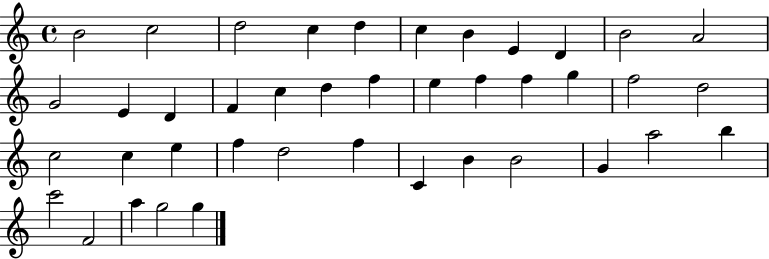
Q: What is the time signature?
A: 4/4